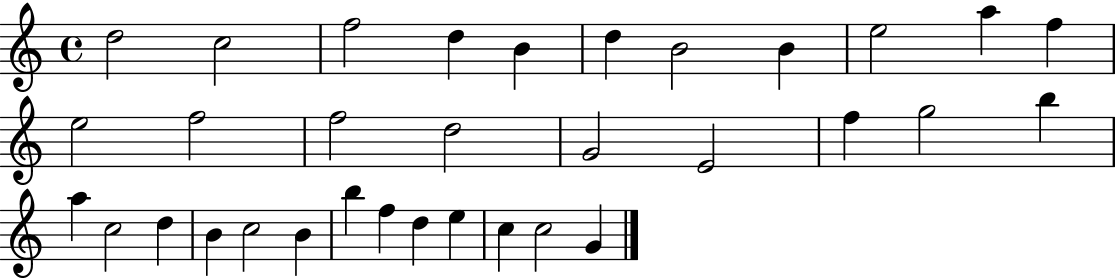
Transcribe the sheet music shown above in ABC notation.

X:1
T:
M:C
L:1/8
K:C
d4 c4 | f4 d2 B2 | d2 B4 B2 | e4 a2 f2 |
e4 f4 | f4 d4 | G4 E4 | f2 g4 b2 |
a2 c4 d2 | B2 c4 B2 | b2 f2 d2 e2 | c2 c4 G2 |]